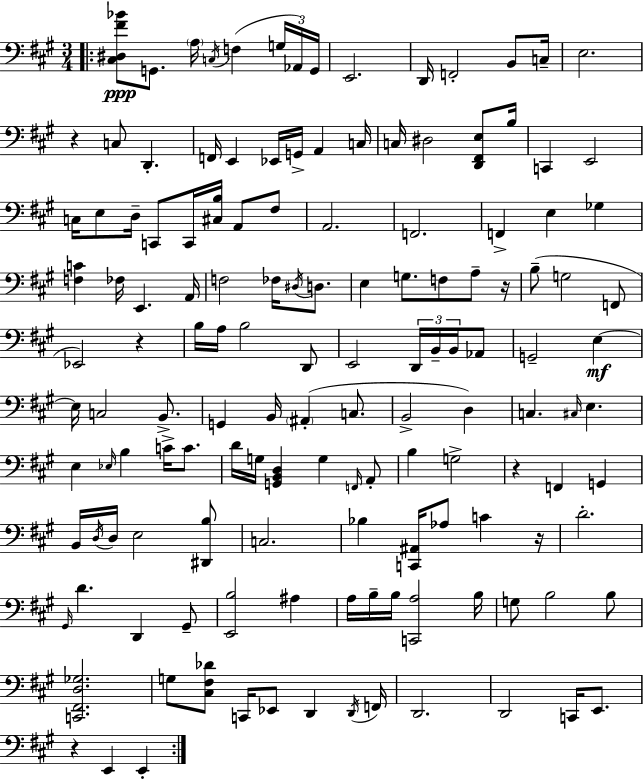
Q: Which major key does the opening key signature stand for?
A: A major